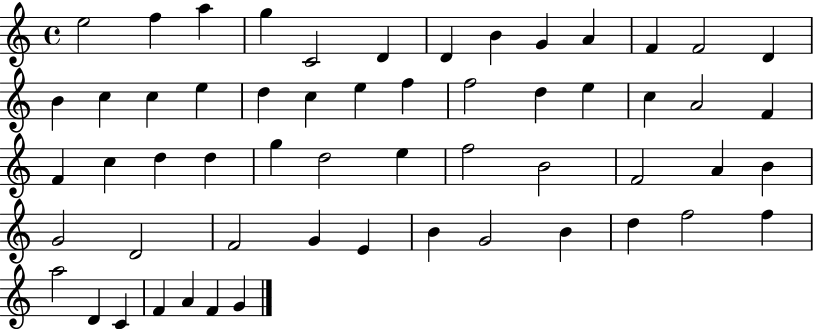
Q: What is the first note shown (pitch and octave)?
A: E5